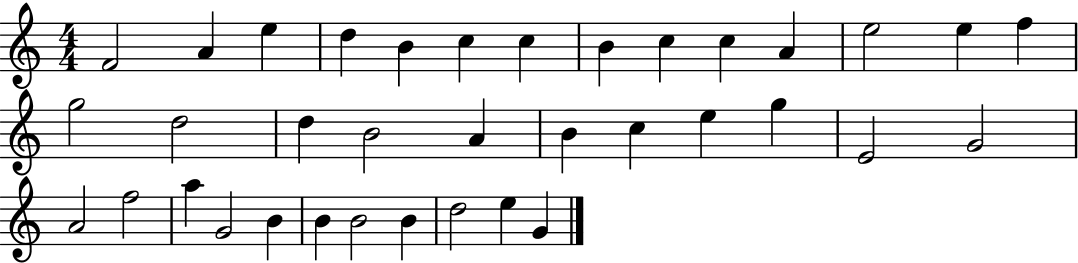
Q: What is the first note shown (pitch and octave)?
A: F4